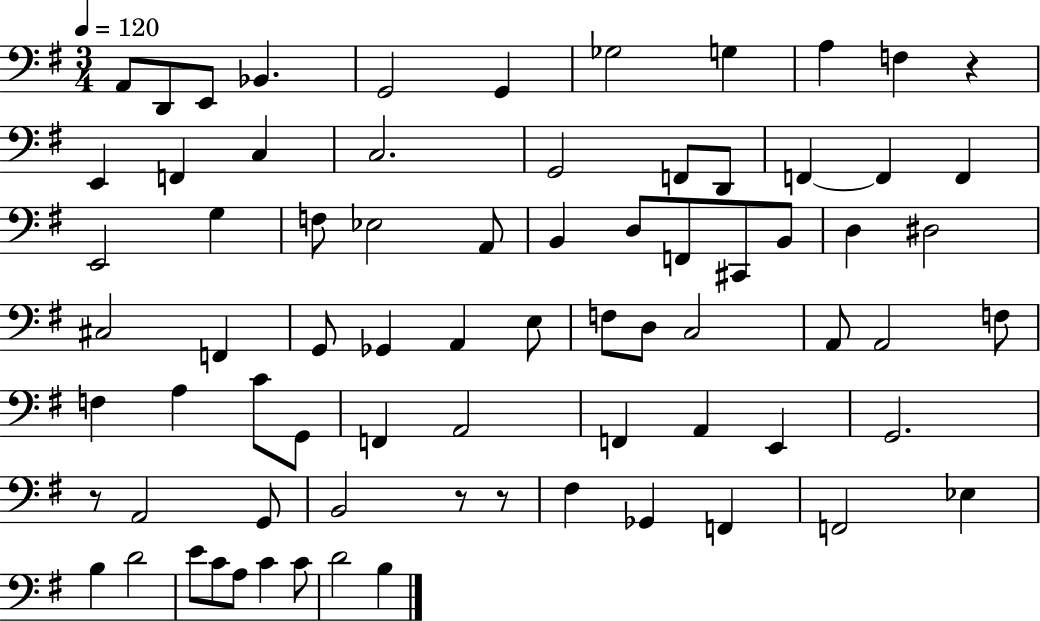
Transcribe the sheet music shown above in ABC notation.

X:1
T:
M:3/4
L:1/8
Q:1/4=120
K:G clef=bass
A,, D,, E,, _B,,3 | G,,4 G,,2 | _G,4 =G,2 | A,2 =F,2 z2 |
E,,2 =F,,2 C,2 | C,6 | G,,4 =F,, D,, | =F,,2- =F,,2 =F,,2 |
E,,4 G,2 | =F, _E,4 A,, | B,,2 D, =F,, ^C,, B,, | D,2 ^D,4 |
^C,4 =F,,2 | G,, _G,,2 A,,2 E, | =F, D, C,4 | A,, A,,4 =F, |
=F,2 A,2 C G,, | =F,,2 A,,4 | =F,,2 A,,2 E,,2 | G,,6 |
z A,,4 G,, | B,,4 z z | F,2 _G,,2 =F,,2 | =F,,4 _E,2 |
B,2 D4 | E C A, C2 C | D4 B,2 |]